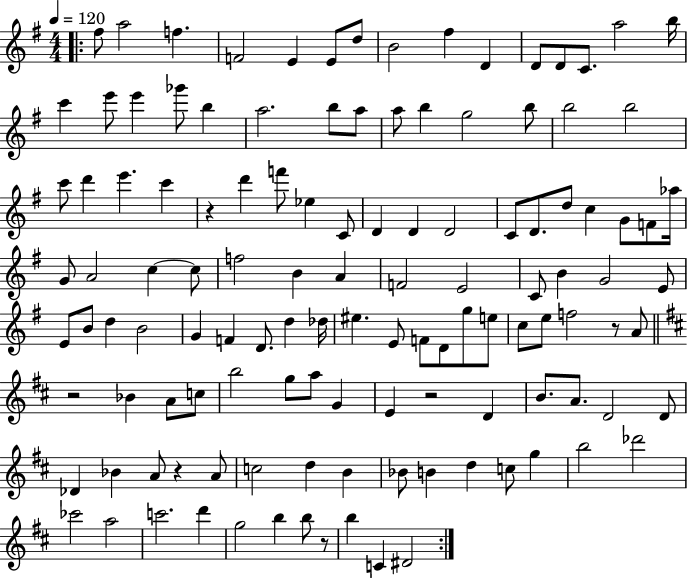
X:1
T:
M:4/4
L:1/8
Q:1/4=120
K:G
|: f a4 =f3 | =F4 E2 E d | B4 f2 D2 | D D C3/2 a4 b/2 |
c'2 e' e'2 _g' b2 | a6 b a | a b2 g4 b | b4 b4 |
c' d'2 e'3 c'2 | z2 d'2 =f' _e2 C | D2 D2 D4 | C D3/2 d c2 G =F _a/2 |
G A4 c2- c | =f4 B2 A2 | =F4 E4 | C B2 G4 E |
E B d2 B4 | G2 =F2 D3/2 d2 _d/2 | ^e3 =E =F D g =e | c e =f4 z A ||
K:Bm
z4 _B2 A =c | b4 g a G2 | E2 z4 D2 | B3/2 A3/2 D4 D |
_D2 _B2 A z2 A | =c4 d2 B2 | _B =B2 d2 =c g2 | b4 _d'4 |
_c'4 a4 | =c'6 d'2 | g4 b2 b z | b2 =C2 ^D4 :|